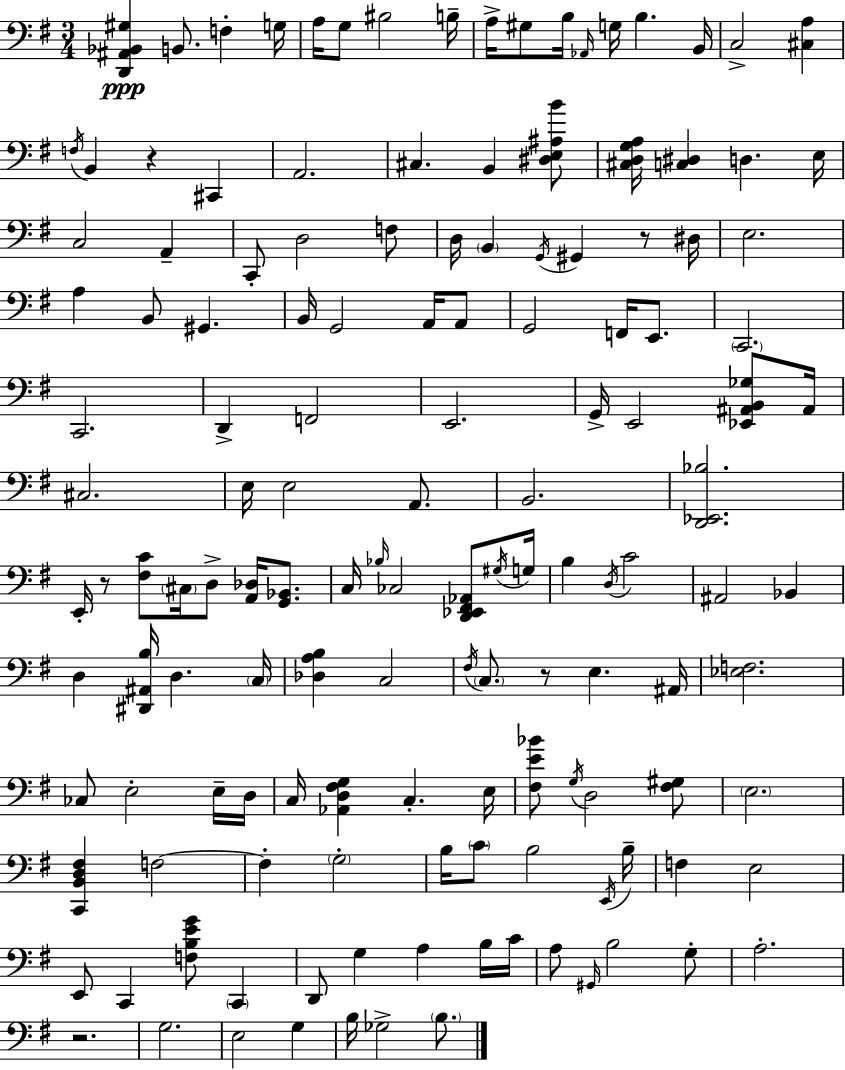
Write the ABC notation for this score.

X:1
T:
M:3/4
L:1/8
K:Em clef=bass
!ppp![D,,^A,,_B,,^G,]2 =B,,3/2 .=F,2 =G,/2 | A,/2 G, ^B,4 !tenuto!=B,/2 | !accent!A,/2 ^G, B,/2 {_A,,/2} =G,/2 B,3 B,,/2 | !accent!C,4 [^C,A,]2 |
{/=F,/2} B,,2 z2 ^C,,2 | A,,6 | ^C,3 B,,2 [^D,E,^A,B] | [^C,D,G,A,]/2 [=C,^D,]2 =D,3 E,/2 |
C,4 !tenuto!A,,2 | .C,, D,4 =F, | D,/2 B,,2 {/G,,/2} ^G,,2 z ^D,/2 | E,6 |
A,2 B,, ^G,,3 | B,,/2 G,,4 A,,/2 A,, | G,,4 =F,,/2 E,,3/2 | C,,6 |
C,,6 | !accent!D,,2 =F,,4 | E,,6 | !accent!G,,/2 E,,4 [_E,,^A,,B,,_G,] ^A,,/2 |
^C,6 | E,/2 E,4 A,,3/2 | B,,6 | [D,,_E,,_B,]6 |
.E,,/2 z [F,C] ^C,/2 !accent!D, [A,,_D,]/2 [G,,_B,,]3/2 | C,/2 {_B,/2} _C,4 [D,,_E,,F,,_A,,] {/^G,/2} =G,/2 | B,2 {/D,/2} C4 | ^A,,4 _B,,2 |
D,2 [^D,,^A,,B,]/2 =D,3 C,/2 | [_D,A,B,]2 C,4 | {/F,/2} C,3/2 z E,3 ^A,,/2 | [_E,=F,]6 |
_C, .E,4 !tenuto!E,/2 D,/2 | C,/2 [_A,,D,F,G,]2 .C,3 E,/2 | [F,E_B] {/G,/2} D,4 [F,^G,] | E,6 |
[C,,B,,D,F,]2 =F,4- | .=F,2 .G,4 | B,/2 C B,4 {/E,,/2} !tenuto!B,/2 | =F,2 E,4 |
E,, C,,2 [=F,B,EG] C,,2 | D,, G,2 A,2 B,/2 C/2 | A, {^G,,/2} B,4 .=G, | .A,6 |
z6 | G,6 | E,4 G,2 | B,/2 !accent!_G,4 B,3/2 |]